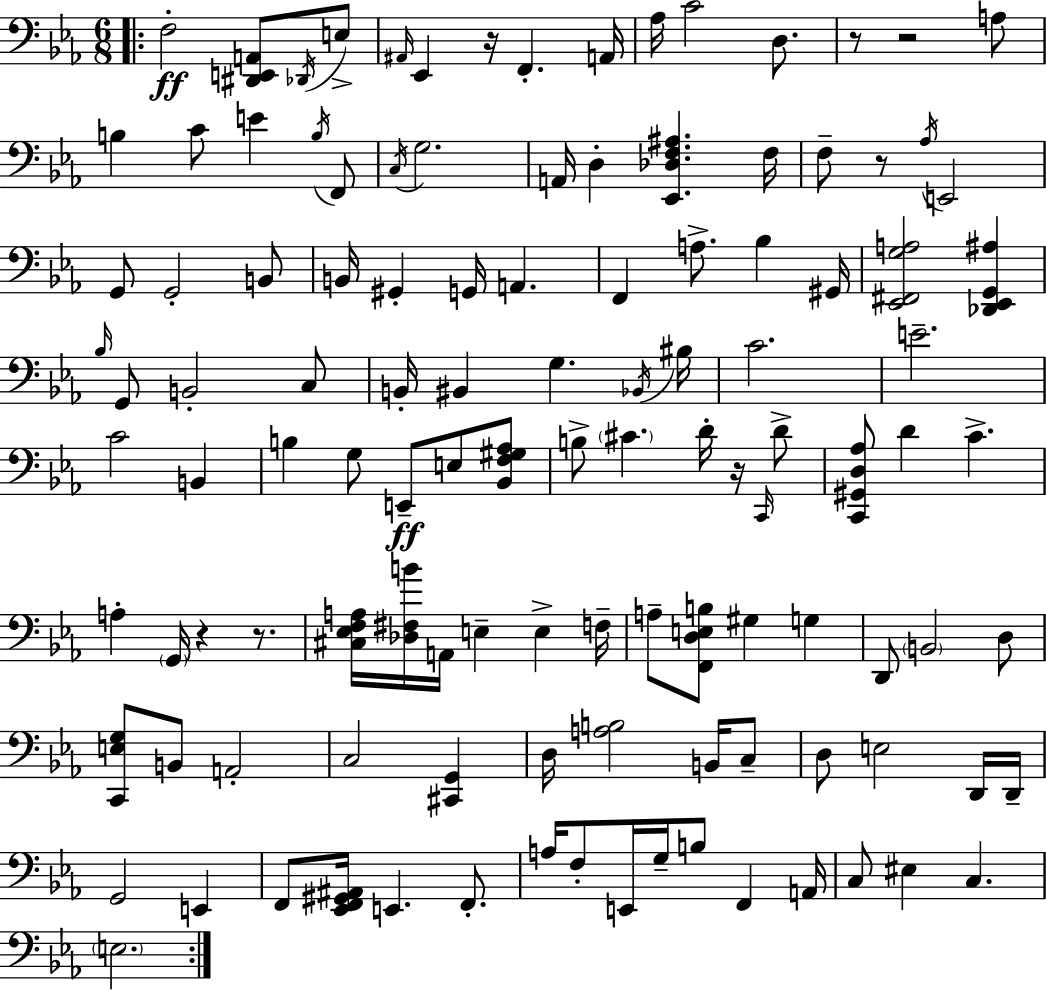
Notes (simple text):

F3/h [D#2,E2,A2]/e {Db2/s} E3/e {A#2/s} Eb2/q R/s F2/q. A2/s Ab3/s C4/h D3/e. R/e R/h A3/e B3/q C4/e E4/q {B3/s} F2/e {C3/s} G3/h. A2/s D3/q [Eb2,Db3,F3,A#3]/q. F3/s F3/e R/e {Ab3/s} E2/h G2/e G2/h B2/e B2/s G#2/q G2/s A2/q. F2/q A3/e. Bb3/q G#2/s [Eb2,F#2,G3,A3]/h [Db2,Eb2,G2,A#3]/q {Bb3/s} G2/e B2/h C3/e B2/s B#2/q G3/q. {Bb2/s} B#3/s C4/h. E4/h. C4/h B2/q B3/q G3/e E2/e E3/e [Bb2,F3,G#3,Ab3]/e B3/e C#4/q. D4/s R/s {C2/s} D4/e [C2,G#2,D3,Ab3]/e D4/q C4/q. A3/q G2/s R/q R/e. [C#3,Eb3,F3,A3]/s [Db3,F#3,B4]/s A2/s E3/q E3/q F3/s A3/e [F2,D3,E3,B3]/e G#3/q G3/q D2/e B2/h D3/e [C2,E3,G3]/e B2/e A2/h C3/h [C#2,G2]/q D3/s [A3,B3]/h B2/s C3/e D3/e E3/h D2/s D2/s G2/h E2/q F2/e [Eb2,F2,G#2,A#2]/s E2/q. F2/e. A3/s F3/e E2/s G3/s B3/e F2/q A2/s C3/e E#3/q C3/q. E3/h.